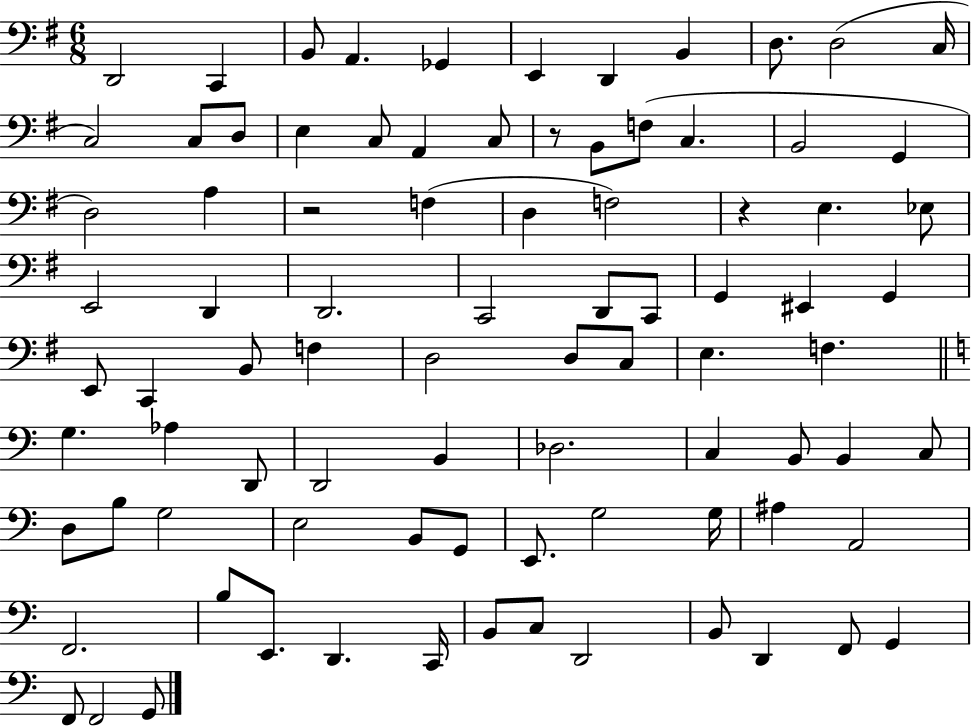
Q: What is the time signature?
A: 6/8